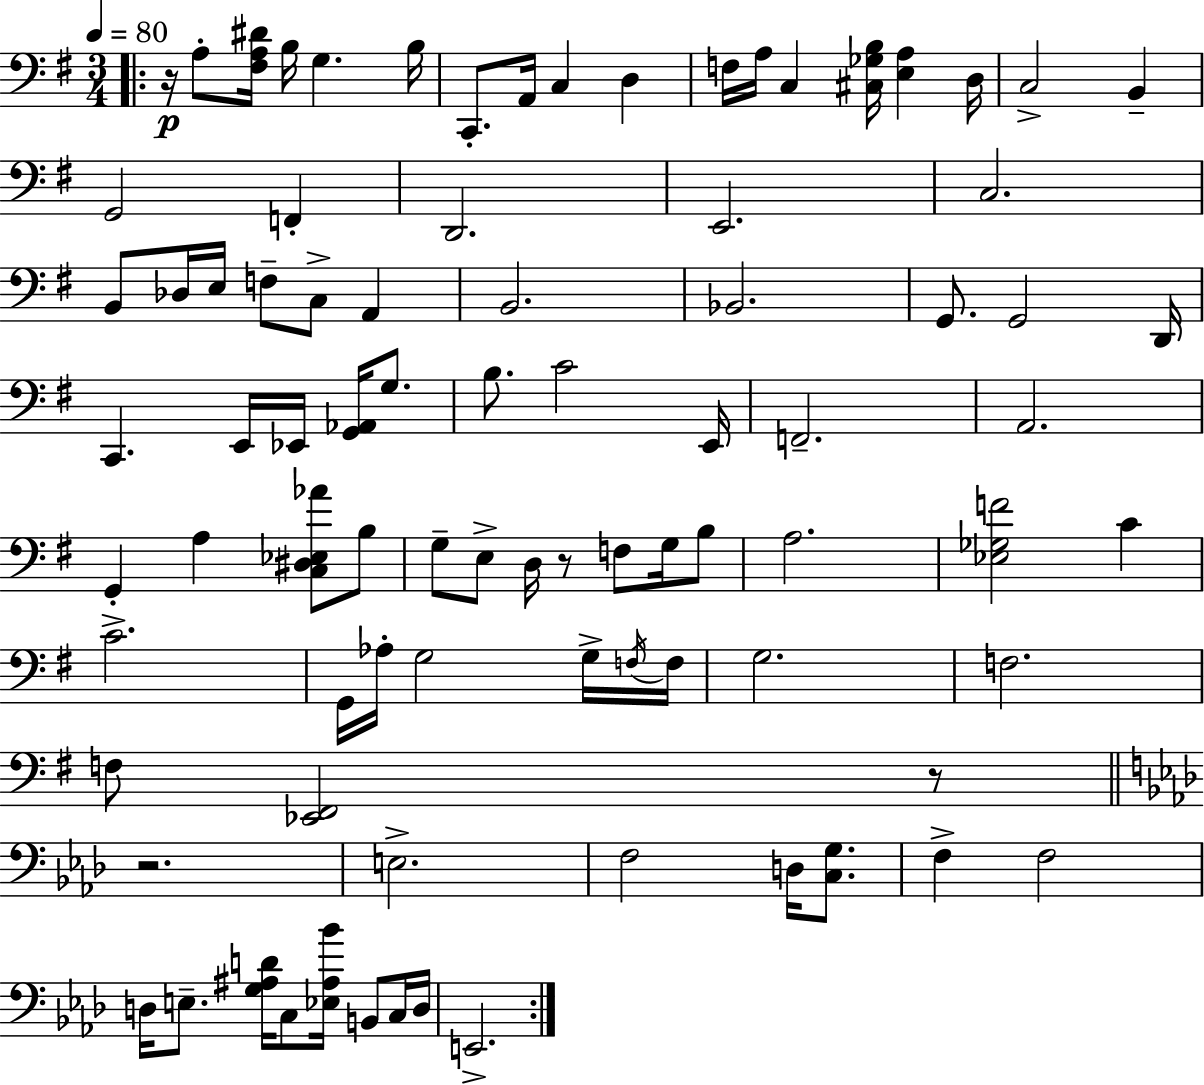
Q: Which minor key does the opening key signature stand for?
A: E minor